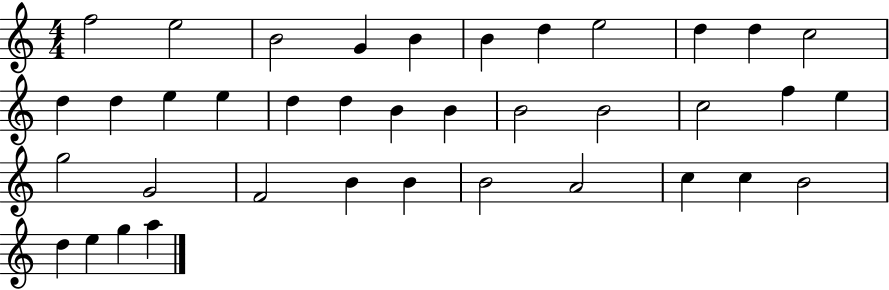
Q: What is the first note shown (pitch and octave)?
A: F5